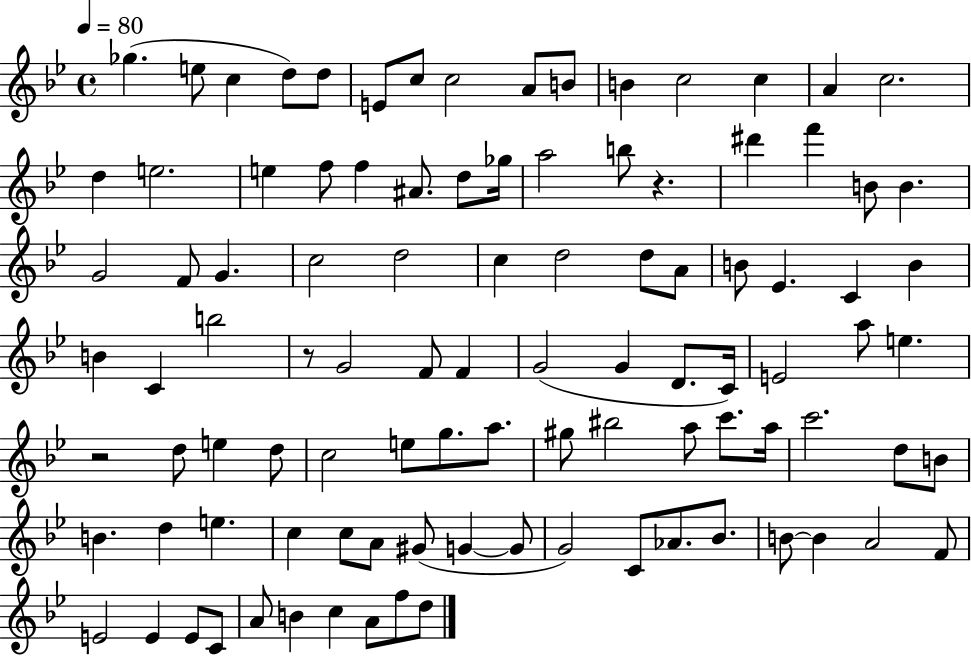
X:1
T:
M:C
L:1/8
Q:1/4=80
K:Bb
(_g3 =e c2 d) d | =E c c4 A =B | =B2 c4 c2 | A2 c6 |
d2 =e6 | =e2 f f2 ^A3/2 d _g/2 | a4 =b z3 | ^d'2 f'2 =B =B3 |
G4 F G3 | c4 d4 | c2 d4 d A | =B E3 C2 =B2 |
=B2 C2 =b4 | z G4 F F2 | (G4 G2 D3/2 C/2) | =E4 a =e3 |
z4 d =e2 d | c4 =e g3/2 a3/2 | ^g ^b4 a c'3/2 a/2 | c'6 d =B |
=B3 d2 =e3 | c2 c A (^G =G2- =G | G4) C _A3/2 B3/2 | =B- =B2 A4 F |
=E4 =E2 =E C | A =B2 c2 A f d |]